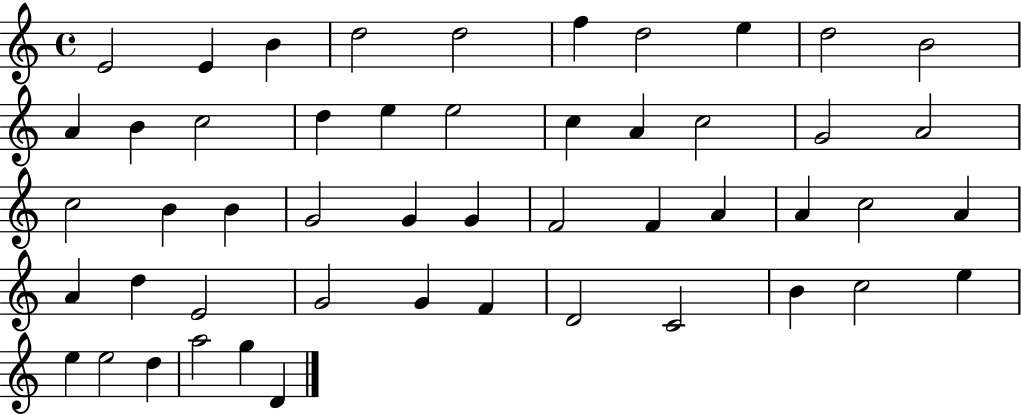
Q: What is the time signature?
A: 4/4